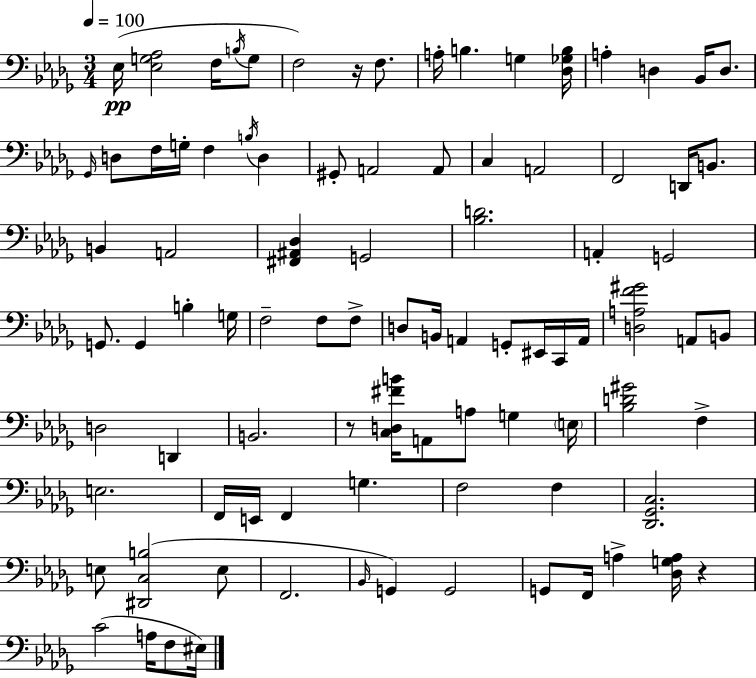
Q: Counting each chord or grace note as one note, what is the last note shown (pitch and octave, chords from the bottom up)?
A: E#3